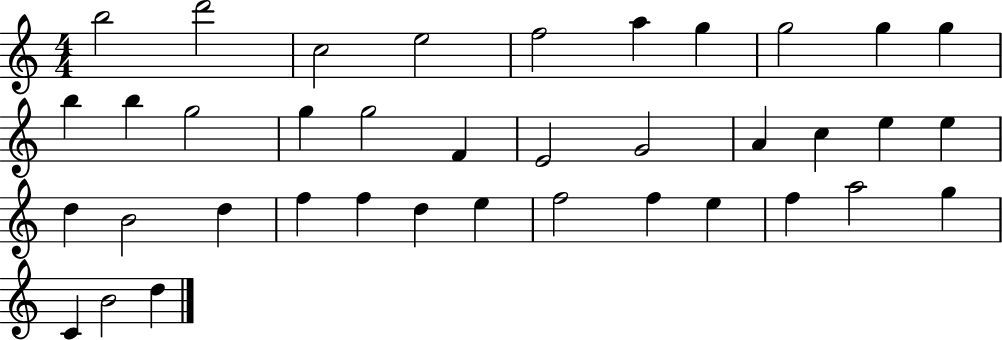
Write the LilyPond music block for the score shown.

{
  \clef treble
  \numericTimeSignature
  \time 4/4
  \key c \major
  b''2 d'''2 | c''2 e''2 | f''2 a''4 g''4 | g''2 g''4 g''4 | \break b''4 b''4 g''2 | g''4 g''2 f'4 | e'2 g'2 | a'4 c''4 e''4 e''4 | \break d''4 b'2 d''4 | f''4 f''4 d''4 e''4 | f''2 f''4 e''4 | f''4 a''2 g''4 | \break c'4 b'2 d''4 | \bar "|."
}